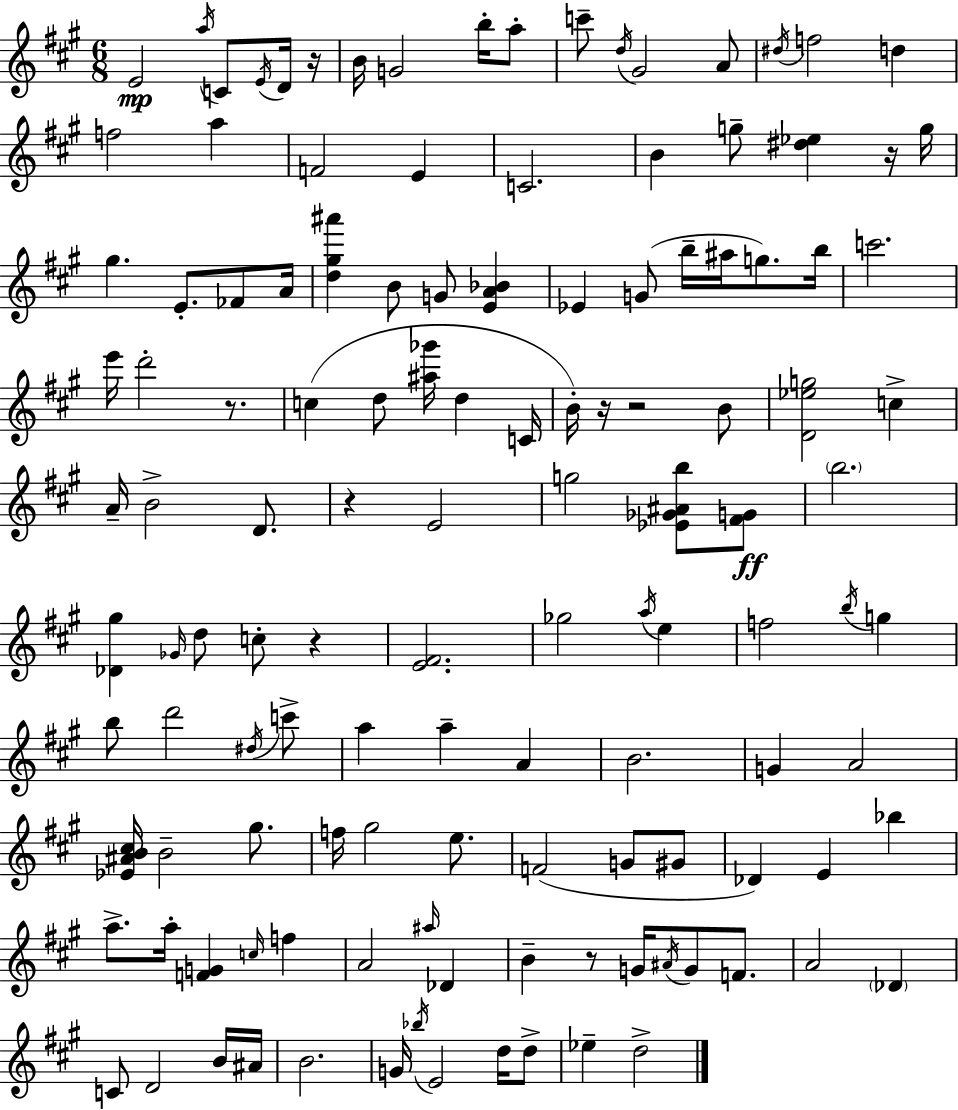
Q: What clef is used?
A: treble